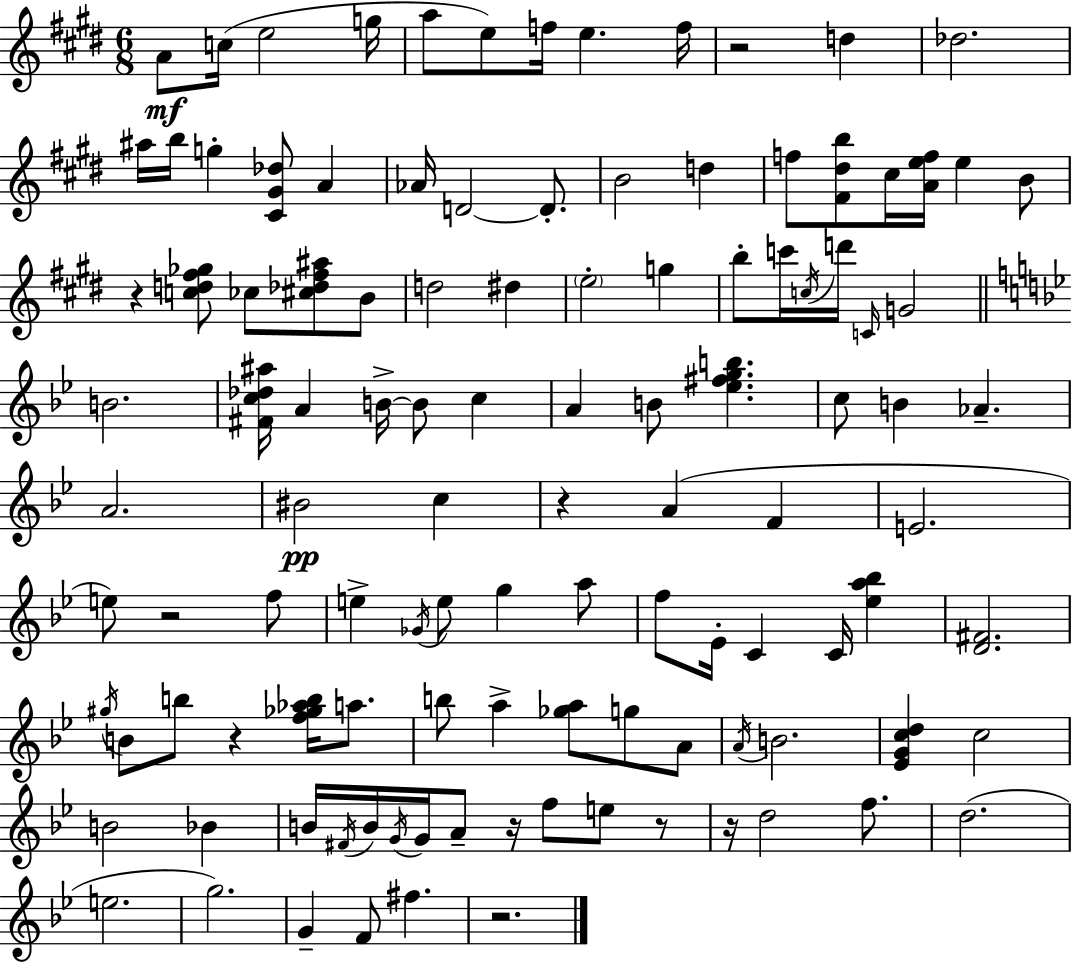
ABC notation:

X:1
T:
M:6/8
L:1/8
K:E
!mf!A (=c/2 e4 =g/2 | a e) =f/2 e3 =f/2 | z4 =d2 | _d6 |
^a/2 b/2 .=g2 [C^G_d] =A2 | _A/2 =D4- .=D3/2 | B4 =d2 | =f [^Fdb] c/2 [Ae=f]/2 e2 B |
z2 [=c=df_g] _c [^c_df^a] B | =d4 ^d2 | .e4 =g2 | .b =c'/2 {/=c/2} =d'/2 {=C/2} =G4 ||
K:Bb
=B6 | [^Fc_d^a]/2 =A2 !accent!=B/2- =B c2 | A2 =B [e^fg=b]3 | c =B2 !tenuto!_A3 |
A6 | !pp!^B4 c2 | z2 (A2 F2 | =E6 |
=e) z4 f | !accent!=e2 {/_G/2} =e =g2 a | f .E/2 C2 C/2 [eab]2 | [D^F]6 |
{/^g/2} =B =b z2 [f_g_a=b]/2 =a3/2 | =b !accent!a2 [_ga] =g A | {/A/2} =B6 | [EGcd]2 c4 |
=B4 _B2 | =B/2 {/^F/2} =B/2 {/G/2} G/2 !tenuto!A z/2 =f =e z | z/2 d4 f3/2 | (d6 |
=e6 | g6) | !tenuto!G2 F ^f3 | z6 |]